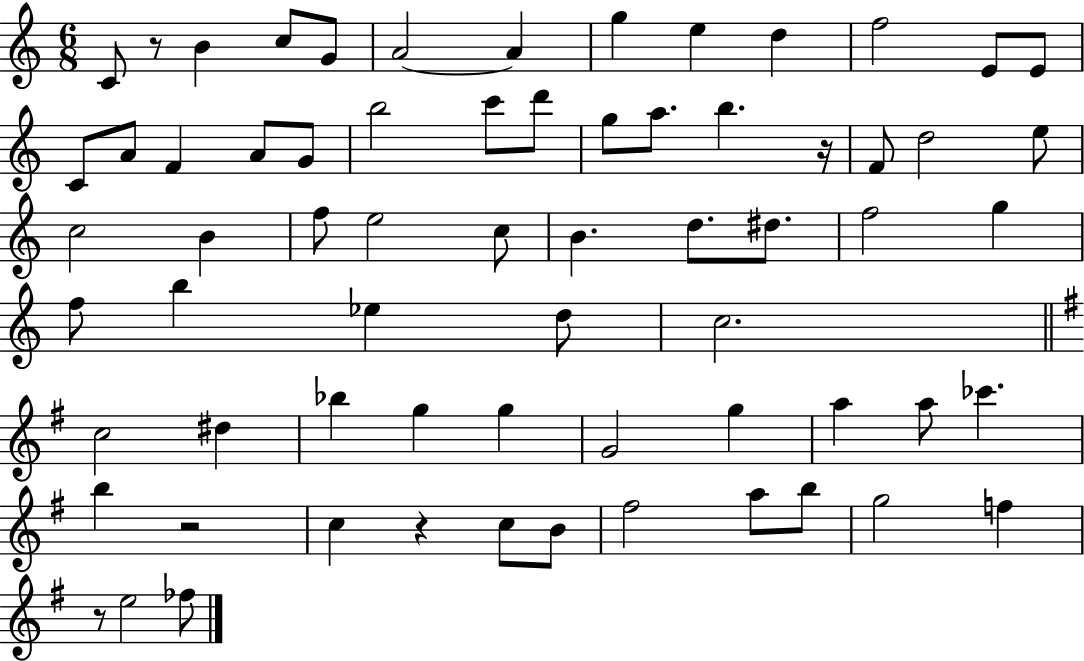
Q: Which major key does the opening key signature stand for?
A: C major